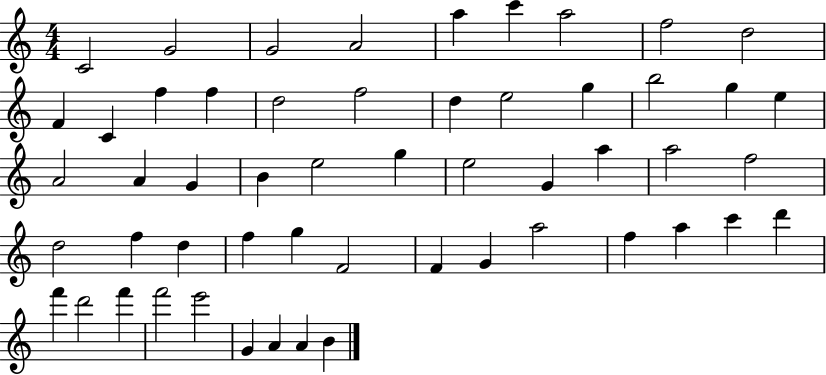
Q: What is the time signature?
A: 4/4